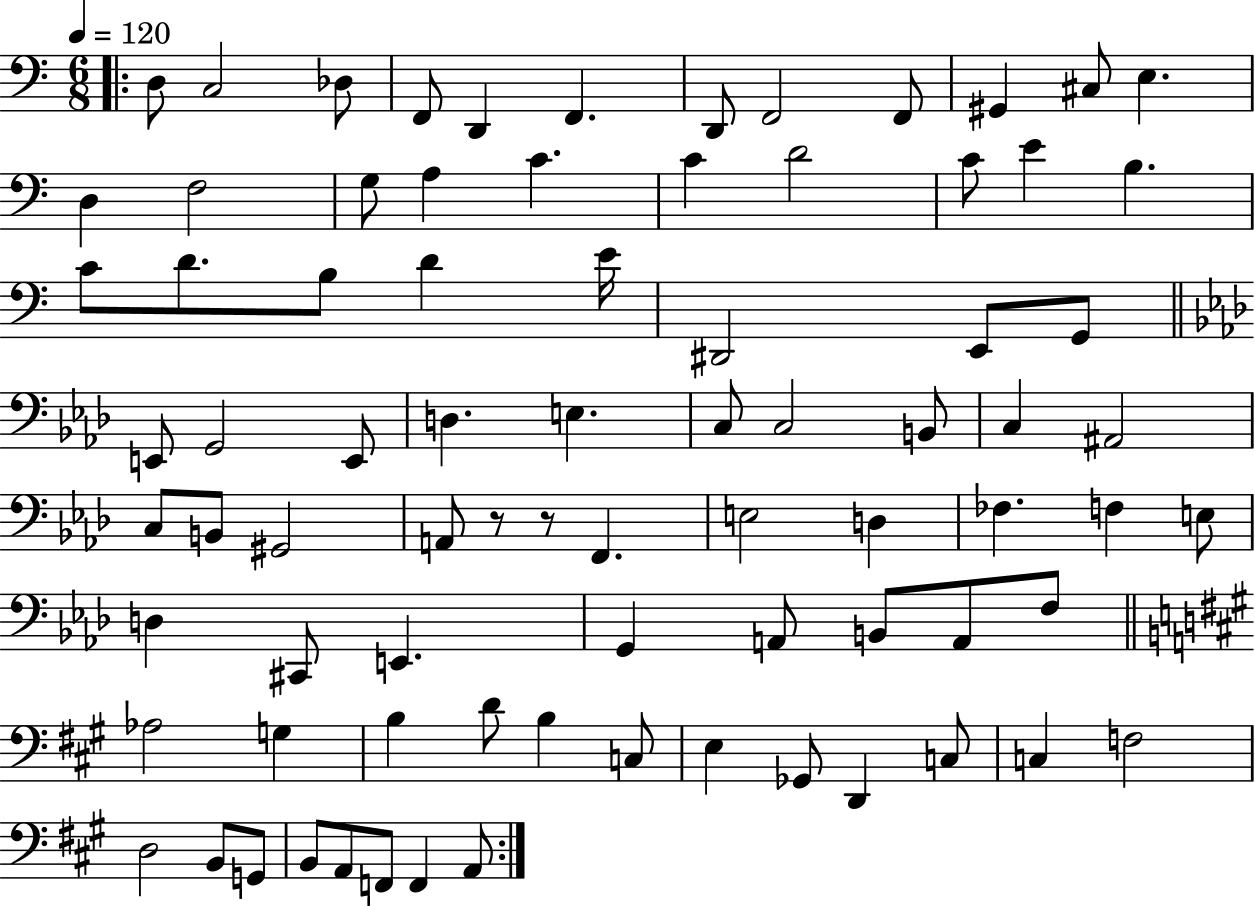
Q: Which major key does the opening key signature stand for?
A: C major